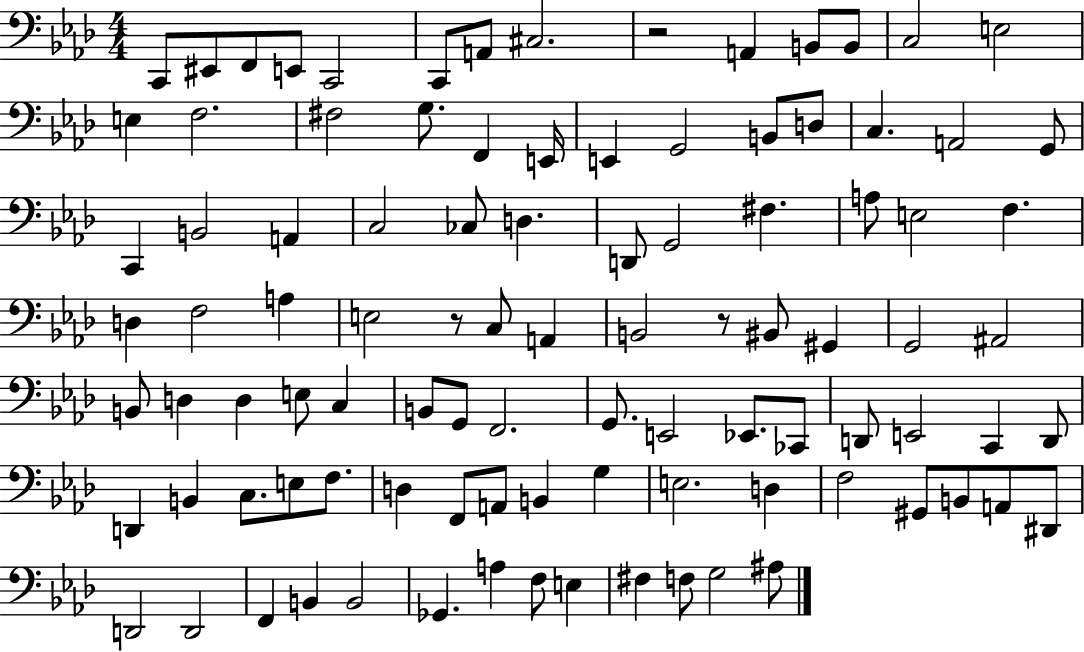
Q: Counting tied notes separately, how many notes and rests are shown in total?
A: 98